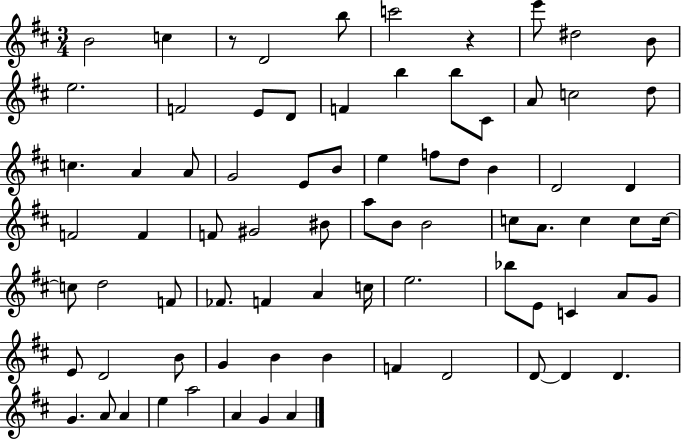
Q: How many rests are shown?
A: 2